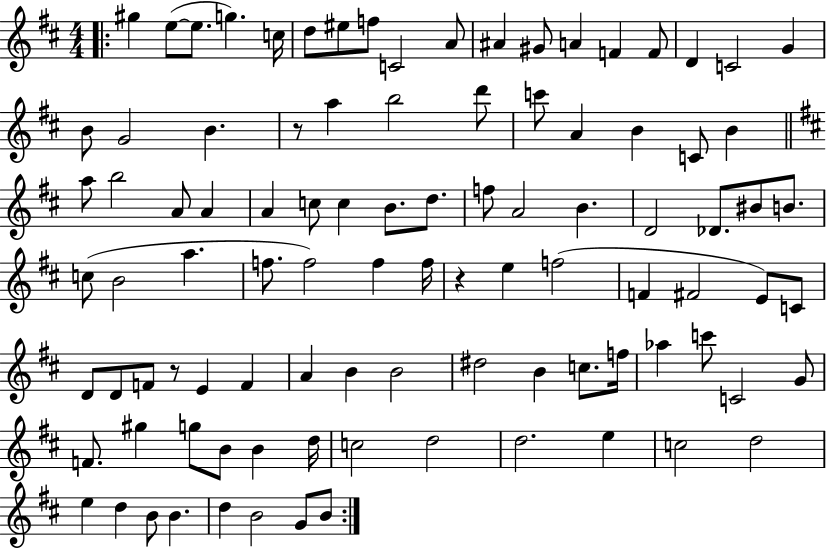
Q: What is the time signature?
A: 4/4